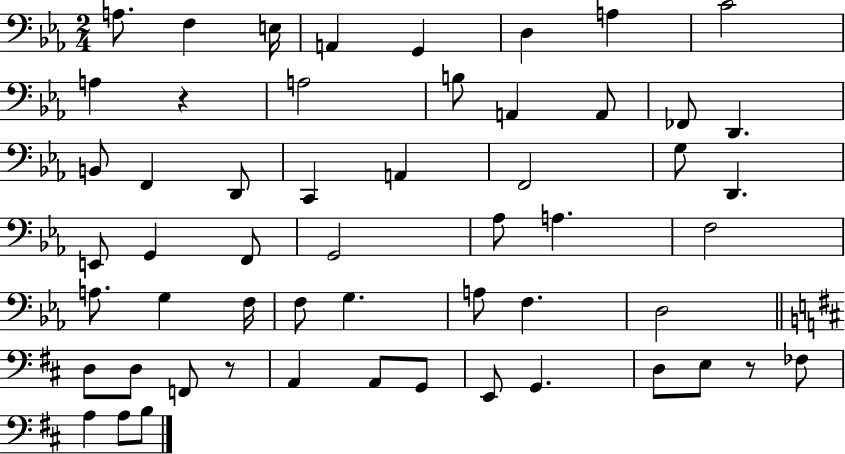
X:1
T:
M:2/4
L:1/8
K:Eb clef=bass
=A,3/2 F,2 =E,/2 | =A,,2 G,,2 | D,2 =A,2 | C4 |
=A,2 z2 | =A,4 | =B, =A,,2 =A,, | _F,, D,,3 |
=B,, F,,2 D,, | C,,2 =A,,2 | F,,4 | G, D,,3 |
=E,, G,,2 F,, | G,,4 | A, =A,3 | F,4 |
=A,3/2 G,2 F,/2 | F, G,3 | =A, F,3 | D,4 ||
K:D clef=bass
D, D, =F,, z | A,,2 A,, G,, | E,, G,,3 | D, E, z _F, |
A,2 A, B, |]